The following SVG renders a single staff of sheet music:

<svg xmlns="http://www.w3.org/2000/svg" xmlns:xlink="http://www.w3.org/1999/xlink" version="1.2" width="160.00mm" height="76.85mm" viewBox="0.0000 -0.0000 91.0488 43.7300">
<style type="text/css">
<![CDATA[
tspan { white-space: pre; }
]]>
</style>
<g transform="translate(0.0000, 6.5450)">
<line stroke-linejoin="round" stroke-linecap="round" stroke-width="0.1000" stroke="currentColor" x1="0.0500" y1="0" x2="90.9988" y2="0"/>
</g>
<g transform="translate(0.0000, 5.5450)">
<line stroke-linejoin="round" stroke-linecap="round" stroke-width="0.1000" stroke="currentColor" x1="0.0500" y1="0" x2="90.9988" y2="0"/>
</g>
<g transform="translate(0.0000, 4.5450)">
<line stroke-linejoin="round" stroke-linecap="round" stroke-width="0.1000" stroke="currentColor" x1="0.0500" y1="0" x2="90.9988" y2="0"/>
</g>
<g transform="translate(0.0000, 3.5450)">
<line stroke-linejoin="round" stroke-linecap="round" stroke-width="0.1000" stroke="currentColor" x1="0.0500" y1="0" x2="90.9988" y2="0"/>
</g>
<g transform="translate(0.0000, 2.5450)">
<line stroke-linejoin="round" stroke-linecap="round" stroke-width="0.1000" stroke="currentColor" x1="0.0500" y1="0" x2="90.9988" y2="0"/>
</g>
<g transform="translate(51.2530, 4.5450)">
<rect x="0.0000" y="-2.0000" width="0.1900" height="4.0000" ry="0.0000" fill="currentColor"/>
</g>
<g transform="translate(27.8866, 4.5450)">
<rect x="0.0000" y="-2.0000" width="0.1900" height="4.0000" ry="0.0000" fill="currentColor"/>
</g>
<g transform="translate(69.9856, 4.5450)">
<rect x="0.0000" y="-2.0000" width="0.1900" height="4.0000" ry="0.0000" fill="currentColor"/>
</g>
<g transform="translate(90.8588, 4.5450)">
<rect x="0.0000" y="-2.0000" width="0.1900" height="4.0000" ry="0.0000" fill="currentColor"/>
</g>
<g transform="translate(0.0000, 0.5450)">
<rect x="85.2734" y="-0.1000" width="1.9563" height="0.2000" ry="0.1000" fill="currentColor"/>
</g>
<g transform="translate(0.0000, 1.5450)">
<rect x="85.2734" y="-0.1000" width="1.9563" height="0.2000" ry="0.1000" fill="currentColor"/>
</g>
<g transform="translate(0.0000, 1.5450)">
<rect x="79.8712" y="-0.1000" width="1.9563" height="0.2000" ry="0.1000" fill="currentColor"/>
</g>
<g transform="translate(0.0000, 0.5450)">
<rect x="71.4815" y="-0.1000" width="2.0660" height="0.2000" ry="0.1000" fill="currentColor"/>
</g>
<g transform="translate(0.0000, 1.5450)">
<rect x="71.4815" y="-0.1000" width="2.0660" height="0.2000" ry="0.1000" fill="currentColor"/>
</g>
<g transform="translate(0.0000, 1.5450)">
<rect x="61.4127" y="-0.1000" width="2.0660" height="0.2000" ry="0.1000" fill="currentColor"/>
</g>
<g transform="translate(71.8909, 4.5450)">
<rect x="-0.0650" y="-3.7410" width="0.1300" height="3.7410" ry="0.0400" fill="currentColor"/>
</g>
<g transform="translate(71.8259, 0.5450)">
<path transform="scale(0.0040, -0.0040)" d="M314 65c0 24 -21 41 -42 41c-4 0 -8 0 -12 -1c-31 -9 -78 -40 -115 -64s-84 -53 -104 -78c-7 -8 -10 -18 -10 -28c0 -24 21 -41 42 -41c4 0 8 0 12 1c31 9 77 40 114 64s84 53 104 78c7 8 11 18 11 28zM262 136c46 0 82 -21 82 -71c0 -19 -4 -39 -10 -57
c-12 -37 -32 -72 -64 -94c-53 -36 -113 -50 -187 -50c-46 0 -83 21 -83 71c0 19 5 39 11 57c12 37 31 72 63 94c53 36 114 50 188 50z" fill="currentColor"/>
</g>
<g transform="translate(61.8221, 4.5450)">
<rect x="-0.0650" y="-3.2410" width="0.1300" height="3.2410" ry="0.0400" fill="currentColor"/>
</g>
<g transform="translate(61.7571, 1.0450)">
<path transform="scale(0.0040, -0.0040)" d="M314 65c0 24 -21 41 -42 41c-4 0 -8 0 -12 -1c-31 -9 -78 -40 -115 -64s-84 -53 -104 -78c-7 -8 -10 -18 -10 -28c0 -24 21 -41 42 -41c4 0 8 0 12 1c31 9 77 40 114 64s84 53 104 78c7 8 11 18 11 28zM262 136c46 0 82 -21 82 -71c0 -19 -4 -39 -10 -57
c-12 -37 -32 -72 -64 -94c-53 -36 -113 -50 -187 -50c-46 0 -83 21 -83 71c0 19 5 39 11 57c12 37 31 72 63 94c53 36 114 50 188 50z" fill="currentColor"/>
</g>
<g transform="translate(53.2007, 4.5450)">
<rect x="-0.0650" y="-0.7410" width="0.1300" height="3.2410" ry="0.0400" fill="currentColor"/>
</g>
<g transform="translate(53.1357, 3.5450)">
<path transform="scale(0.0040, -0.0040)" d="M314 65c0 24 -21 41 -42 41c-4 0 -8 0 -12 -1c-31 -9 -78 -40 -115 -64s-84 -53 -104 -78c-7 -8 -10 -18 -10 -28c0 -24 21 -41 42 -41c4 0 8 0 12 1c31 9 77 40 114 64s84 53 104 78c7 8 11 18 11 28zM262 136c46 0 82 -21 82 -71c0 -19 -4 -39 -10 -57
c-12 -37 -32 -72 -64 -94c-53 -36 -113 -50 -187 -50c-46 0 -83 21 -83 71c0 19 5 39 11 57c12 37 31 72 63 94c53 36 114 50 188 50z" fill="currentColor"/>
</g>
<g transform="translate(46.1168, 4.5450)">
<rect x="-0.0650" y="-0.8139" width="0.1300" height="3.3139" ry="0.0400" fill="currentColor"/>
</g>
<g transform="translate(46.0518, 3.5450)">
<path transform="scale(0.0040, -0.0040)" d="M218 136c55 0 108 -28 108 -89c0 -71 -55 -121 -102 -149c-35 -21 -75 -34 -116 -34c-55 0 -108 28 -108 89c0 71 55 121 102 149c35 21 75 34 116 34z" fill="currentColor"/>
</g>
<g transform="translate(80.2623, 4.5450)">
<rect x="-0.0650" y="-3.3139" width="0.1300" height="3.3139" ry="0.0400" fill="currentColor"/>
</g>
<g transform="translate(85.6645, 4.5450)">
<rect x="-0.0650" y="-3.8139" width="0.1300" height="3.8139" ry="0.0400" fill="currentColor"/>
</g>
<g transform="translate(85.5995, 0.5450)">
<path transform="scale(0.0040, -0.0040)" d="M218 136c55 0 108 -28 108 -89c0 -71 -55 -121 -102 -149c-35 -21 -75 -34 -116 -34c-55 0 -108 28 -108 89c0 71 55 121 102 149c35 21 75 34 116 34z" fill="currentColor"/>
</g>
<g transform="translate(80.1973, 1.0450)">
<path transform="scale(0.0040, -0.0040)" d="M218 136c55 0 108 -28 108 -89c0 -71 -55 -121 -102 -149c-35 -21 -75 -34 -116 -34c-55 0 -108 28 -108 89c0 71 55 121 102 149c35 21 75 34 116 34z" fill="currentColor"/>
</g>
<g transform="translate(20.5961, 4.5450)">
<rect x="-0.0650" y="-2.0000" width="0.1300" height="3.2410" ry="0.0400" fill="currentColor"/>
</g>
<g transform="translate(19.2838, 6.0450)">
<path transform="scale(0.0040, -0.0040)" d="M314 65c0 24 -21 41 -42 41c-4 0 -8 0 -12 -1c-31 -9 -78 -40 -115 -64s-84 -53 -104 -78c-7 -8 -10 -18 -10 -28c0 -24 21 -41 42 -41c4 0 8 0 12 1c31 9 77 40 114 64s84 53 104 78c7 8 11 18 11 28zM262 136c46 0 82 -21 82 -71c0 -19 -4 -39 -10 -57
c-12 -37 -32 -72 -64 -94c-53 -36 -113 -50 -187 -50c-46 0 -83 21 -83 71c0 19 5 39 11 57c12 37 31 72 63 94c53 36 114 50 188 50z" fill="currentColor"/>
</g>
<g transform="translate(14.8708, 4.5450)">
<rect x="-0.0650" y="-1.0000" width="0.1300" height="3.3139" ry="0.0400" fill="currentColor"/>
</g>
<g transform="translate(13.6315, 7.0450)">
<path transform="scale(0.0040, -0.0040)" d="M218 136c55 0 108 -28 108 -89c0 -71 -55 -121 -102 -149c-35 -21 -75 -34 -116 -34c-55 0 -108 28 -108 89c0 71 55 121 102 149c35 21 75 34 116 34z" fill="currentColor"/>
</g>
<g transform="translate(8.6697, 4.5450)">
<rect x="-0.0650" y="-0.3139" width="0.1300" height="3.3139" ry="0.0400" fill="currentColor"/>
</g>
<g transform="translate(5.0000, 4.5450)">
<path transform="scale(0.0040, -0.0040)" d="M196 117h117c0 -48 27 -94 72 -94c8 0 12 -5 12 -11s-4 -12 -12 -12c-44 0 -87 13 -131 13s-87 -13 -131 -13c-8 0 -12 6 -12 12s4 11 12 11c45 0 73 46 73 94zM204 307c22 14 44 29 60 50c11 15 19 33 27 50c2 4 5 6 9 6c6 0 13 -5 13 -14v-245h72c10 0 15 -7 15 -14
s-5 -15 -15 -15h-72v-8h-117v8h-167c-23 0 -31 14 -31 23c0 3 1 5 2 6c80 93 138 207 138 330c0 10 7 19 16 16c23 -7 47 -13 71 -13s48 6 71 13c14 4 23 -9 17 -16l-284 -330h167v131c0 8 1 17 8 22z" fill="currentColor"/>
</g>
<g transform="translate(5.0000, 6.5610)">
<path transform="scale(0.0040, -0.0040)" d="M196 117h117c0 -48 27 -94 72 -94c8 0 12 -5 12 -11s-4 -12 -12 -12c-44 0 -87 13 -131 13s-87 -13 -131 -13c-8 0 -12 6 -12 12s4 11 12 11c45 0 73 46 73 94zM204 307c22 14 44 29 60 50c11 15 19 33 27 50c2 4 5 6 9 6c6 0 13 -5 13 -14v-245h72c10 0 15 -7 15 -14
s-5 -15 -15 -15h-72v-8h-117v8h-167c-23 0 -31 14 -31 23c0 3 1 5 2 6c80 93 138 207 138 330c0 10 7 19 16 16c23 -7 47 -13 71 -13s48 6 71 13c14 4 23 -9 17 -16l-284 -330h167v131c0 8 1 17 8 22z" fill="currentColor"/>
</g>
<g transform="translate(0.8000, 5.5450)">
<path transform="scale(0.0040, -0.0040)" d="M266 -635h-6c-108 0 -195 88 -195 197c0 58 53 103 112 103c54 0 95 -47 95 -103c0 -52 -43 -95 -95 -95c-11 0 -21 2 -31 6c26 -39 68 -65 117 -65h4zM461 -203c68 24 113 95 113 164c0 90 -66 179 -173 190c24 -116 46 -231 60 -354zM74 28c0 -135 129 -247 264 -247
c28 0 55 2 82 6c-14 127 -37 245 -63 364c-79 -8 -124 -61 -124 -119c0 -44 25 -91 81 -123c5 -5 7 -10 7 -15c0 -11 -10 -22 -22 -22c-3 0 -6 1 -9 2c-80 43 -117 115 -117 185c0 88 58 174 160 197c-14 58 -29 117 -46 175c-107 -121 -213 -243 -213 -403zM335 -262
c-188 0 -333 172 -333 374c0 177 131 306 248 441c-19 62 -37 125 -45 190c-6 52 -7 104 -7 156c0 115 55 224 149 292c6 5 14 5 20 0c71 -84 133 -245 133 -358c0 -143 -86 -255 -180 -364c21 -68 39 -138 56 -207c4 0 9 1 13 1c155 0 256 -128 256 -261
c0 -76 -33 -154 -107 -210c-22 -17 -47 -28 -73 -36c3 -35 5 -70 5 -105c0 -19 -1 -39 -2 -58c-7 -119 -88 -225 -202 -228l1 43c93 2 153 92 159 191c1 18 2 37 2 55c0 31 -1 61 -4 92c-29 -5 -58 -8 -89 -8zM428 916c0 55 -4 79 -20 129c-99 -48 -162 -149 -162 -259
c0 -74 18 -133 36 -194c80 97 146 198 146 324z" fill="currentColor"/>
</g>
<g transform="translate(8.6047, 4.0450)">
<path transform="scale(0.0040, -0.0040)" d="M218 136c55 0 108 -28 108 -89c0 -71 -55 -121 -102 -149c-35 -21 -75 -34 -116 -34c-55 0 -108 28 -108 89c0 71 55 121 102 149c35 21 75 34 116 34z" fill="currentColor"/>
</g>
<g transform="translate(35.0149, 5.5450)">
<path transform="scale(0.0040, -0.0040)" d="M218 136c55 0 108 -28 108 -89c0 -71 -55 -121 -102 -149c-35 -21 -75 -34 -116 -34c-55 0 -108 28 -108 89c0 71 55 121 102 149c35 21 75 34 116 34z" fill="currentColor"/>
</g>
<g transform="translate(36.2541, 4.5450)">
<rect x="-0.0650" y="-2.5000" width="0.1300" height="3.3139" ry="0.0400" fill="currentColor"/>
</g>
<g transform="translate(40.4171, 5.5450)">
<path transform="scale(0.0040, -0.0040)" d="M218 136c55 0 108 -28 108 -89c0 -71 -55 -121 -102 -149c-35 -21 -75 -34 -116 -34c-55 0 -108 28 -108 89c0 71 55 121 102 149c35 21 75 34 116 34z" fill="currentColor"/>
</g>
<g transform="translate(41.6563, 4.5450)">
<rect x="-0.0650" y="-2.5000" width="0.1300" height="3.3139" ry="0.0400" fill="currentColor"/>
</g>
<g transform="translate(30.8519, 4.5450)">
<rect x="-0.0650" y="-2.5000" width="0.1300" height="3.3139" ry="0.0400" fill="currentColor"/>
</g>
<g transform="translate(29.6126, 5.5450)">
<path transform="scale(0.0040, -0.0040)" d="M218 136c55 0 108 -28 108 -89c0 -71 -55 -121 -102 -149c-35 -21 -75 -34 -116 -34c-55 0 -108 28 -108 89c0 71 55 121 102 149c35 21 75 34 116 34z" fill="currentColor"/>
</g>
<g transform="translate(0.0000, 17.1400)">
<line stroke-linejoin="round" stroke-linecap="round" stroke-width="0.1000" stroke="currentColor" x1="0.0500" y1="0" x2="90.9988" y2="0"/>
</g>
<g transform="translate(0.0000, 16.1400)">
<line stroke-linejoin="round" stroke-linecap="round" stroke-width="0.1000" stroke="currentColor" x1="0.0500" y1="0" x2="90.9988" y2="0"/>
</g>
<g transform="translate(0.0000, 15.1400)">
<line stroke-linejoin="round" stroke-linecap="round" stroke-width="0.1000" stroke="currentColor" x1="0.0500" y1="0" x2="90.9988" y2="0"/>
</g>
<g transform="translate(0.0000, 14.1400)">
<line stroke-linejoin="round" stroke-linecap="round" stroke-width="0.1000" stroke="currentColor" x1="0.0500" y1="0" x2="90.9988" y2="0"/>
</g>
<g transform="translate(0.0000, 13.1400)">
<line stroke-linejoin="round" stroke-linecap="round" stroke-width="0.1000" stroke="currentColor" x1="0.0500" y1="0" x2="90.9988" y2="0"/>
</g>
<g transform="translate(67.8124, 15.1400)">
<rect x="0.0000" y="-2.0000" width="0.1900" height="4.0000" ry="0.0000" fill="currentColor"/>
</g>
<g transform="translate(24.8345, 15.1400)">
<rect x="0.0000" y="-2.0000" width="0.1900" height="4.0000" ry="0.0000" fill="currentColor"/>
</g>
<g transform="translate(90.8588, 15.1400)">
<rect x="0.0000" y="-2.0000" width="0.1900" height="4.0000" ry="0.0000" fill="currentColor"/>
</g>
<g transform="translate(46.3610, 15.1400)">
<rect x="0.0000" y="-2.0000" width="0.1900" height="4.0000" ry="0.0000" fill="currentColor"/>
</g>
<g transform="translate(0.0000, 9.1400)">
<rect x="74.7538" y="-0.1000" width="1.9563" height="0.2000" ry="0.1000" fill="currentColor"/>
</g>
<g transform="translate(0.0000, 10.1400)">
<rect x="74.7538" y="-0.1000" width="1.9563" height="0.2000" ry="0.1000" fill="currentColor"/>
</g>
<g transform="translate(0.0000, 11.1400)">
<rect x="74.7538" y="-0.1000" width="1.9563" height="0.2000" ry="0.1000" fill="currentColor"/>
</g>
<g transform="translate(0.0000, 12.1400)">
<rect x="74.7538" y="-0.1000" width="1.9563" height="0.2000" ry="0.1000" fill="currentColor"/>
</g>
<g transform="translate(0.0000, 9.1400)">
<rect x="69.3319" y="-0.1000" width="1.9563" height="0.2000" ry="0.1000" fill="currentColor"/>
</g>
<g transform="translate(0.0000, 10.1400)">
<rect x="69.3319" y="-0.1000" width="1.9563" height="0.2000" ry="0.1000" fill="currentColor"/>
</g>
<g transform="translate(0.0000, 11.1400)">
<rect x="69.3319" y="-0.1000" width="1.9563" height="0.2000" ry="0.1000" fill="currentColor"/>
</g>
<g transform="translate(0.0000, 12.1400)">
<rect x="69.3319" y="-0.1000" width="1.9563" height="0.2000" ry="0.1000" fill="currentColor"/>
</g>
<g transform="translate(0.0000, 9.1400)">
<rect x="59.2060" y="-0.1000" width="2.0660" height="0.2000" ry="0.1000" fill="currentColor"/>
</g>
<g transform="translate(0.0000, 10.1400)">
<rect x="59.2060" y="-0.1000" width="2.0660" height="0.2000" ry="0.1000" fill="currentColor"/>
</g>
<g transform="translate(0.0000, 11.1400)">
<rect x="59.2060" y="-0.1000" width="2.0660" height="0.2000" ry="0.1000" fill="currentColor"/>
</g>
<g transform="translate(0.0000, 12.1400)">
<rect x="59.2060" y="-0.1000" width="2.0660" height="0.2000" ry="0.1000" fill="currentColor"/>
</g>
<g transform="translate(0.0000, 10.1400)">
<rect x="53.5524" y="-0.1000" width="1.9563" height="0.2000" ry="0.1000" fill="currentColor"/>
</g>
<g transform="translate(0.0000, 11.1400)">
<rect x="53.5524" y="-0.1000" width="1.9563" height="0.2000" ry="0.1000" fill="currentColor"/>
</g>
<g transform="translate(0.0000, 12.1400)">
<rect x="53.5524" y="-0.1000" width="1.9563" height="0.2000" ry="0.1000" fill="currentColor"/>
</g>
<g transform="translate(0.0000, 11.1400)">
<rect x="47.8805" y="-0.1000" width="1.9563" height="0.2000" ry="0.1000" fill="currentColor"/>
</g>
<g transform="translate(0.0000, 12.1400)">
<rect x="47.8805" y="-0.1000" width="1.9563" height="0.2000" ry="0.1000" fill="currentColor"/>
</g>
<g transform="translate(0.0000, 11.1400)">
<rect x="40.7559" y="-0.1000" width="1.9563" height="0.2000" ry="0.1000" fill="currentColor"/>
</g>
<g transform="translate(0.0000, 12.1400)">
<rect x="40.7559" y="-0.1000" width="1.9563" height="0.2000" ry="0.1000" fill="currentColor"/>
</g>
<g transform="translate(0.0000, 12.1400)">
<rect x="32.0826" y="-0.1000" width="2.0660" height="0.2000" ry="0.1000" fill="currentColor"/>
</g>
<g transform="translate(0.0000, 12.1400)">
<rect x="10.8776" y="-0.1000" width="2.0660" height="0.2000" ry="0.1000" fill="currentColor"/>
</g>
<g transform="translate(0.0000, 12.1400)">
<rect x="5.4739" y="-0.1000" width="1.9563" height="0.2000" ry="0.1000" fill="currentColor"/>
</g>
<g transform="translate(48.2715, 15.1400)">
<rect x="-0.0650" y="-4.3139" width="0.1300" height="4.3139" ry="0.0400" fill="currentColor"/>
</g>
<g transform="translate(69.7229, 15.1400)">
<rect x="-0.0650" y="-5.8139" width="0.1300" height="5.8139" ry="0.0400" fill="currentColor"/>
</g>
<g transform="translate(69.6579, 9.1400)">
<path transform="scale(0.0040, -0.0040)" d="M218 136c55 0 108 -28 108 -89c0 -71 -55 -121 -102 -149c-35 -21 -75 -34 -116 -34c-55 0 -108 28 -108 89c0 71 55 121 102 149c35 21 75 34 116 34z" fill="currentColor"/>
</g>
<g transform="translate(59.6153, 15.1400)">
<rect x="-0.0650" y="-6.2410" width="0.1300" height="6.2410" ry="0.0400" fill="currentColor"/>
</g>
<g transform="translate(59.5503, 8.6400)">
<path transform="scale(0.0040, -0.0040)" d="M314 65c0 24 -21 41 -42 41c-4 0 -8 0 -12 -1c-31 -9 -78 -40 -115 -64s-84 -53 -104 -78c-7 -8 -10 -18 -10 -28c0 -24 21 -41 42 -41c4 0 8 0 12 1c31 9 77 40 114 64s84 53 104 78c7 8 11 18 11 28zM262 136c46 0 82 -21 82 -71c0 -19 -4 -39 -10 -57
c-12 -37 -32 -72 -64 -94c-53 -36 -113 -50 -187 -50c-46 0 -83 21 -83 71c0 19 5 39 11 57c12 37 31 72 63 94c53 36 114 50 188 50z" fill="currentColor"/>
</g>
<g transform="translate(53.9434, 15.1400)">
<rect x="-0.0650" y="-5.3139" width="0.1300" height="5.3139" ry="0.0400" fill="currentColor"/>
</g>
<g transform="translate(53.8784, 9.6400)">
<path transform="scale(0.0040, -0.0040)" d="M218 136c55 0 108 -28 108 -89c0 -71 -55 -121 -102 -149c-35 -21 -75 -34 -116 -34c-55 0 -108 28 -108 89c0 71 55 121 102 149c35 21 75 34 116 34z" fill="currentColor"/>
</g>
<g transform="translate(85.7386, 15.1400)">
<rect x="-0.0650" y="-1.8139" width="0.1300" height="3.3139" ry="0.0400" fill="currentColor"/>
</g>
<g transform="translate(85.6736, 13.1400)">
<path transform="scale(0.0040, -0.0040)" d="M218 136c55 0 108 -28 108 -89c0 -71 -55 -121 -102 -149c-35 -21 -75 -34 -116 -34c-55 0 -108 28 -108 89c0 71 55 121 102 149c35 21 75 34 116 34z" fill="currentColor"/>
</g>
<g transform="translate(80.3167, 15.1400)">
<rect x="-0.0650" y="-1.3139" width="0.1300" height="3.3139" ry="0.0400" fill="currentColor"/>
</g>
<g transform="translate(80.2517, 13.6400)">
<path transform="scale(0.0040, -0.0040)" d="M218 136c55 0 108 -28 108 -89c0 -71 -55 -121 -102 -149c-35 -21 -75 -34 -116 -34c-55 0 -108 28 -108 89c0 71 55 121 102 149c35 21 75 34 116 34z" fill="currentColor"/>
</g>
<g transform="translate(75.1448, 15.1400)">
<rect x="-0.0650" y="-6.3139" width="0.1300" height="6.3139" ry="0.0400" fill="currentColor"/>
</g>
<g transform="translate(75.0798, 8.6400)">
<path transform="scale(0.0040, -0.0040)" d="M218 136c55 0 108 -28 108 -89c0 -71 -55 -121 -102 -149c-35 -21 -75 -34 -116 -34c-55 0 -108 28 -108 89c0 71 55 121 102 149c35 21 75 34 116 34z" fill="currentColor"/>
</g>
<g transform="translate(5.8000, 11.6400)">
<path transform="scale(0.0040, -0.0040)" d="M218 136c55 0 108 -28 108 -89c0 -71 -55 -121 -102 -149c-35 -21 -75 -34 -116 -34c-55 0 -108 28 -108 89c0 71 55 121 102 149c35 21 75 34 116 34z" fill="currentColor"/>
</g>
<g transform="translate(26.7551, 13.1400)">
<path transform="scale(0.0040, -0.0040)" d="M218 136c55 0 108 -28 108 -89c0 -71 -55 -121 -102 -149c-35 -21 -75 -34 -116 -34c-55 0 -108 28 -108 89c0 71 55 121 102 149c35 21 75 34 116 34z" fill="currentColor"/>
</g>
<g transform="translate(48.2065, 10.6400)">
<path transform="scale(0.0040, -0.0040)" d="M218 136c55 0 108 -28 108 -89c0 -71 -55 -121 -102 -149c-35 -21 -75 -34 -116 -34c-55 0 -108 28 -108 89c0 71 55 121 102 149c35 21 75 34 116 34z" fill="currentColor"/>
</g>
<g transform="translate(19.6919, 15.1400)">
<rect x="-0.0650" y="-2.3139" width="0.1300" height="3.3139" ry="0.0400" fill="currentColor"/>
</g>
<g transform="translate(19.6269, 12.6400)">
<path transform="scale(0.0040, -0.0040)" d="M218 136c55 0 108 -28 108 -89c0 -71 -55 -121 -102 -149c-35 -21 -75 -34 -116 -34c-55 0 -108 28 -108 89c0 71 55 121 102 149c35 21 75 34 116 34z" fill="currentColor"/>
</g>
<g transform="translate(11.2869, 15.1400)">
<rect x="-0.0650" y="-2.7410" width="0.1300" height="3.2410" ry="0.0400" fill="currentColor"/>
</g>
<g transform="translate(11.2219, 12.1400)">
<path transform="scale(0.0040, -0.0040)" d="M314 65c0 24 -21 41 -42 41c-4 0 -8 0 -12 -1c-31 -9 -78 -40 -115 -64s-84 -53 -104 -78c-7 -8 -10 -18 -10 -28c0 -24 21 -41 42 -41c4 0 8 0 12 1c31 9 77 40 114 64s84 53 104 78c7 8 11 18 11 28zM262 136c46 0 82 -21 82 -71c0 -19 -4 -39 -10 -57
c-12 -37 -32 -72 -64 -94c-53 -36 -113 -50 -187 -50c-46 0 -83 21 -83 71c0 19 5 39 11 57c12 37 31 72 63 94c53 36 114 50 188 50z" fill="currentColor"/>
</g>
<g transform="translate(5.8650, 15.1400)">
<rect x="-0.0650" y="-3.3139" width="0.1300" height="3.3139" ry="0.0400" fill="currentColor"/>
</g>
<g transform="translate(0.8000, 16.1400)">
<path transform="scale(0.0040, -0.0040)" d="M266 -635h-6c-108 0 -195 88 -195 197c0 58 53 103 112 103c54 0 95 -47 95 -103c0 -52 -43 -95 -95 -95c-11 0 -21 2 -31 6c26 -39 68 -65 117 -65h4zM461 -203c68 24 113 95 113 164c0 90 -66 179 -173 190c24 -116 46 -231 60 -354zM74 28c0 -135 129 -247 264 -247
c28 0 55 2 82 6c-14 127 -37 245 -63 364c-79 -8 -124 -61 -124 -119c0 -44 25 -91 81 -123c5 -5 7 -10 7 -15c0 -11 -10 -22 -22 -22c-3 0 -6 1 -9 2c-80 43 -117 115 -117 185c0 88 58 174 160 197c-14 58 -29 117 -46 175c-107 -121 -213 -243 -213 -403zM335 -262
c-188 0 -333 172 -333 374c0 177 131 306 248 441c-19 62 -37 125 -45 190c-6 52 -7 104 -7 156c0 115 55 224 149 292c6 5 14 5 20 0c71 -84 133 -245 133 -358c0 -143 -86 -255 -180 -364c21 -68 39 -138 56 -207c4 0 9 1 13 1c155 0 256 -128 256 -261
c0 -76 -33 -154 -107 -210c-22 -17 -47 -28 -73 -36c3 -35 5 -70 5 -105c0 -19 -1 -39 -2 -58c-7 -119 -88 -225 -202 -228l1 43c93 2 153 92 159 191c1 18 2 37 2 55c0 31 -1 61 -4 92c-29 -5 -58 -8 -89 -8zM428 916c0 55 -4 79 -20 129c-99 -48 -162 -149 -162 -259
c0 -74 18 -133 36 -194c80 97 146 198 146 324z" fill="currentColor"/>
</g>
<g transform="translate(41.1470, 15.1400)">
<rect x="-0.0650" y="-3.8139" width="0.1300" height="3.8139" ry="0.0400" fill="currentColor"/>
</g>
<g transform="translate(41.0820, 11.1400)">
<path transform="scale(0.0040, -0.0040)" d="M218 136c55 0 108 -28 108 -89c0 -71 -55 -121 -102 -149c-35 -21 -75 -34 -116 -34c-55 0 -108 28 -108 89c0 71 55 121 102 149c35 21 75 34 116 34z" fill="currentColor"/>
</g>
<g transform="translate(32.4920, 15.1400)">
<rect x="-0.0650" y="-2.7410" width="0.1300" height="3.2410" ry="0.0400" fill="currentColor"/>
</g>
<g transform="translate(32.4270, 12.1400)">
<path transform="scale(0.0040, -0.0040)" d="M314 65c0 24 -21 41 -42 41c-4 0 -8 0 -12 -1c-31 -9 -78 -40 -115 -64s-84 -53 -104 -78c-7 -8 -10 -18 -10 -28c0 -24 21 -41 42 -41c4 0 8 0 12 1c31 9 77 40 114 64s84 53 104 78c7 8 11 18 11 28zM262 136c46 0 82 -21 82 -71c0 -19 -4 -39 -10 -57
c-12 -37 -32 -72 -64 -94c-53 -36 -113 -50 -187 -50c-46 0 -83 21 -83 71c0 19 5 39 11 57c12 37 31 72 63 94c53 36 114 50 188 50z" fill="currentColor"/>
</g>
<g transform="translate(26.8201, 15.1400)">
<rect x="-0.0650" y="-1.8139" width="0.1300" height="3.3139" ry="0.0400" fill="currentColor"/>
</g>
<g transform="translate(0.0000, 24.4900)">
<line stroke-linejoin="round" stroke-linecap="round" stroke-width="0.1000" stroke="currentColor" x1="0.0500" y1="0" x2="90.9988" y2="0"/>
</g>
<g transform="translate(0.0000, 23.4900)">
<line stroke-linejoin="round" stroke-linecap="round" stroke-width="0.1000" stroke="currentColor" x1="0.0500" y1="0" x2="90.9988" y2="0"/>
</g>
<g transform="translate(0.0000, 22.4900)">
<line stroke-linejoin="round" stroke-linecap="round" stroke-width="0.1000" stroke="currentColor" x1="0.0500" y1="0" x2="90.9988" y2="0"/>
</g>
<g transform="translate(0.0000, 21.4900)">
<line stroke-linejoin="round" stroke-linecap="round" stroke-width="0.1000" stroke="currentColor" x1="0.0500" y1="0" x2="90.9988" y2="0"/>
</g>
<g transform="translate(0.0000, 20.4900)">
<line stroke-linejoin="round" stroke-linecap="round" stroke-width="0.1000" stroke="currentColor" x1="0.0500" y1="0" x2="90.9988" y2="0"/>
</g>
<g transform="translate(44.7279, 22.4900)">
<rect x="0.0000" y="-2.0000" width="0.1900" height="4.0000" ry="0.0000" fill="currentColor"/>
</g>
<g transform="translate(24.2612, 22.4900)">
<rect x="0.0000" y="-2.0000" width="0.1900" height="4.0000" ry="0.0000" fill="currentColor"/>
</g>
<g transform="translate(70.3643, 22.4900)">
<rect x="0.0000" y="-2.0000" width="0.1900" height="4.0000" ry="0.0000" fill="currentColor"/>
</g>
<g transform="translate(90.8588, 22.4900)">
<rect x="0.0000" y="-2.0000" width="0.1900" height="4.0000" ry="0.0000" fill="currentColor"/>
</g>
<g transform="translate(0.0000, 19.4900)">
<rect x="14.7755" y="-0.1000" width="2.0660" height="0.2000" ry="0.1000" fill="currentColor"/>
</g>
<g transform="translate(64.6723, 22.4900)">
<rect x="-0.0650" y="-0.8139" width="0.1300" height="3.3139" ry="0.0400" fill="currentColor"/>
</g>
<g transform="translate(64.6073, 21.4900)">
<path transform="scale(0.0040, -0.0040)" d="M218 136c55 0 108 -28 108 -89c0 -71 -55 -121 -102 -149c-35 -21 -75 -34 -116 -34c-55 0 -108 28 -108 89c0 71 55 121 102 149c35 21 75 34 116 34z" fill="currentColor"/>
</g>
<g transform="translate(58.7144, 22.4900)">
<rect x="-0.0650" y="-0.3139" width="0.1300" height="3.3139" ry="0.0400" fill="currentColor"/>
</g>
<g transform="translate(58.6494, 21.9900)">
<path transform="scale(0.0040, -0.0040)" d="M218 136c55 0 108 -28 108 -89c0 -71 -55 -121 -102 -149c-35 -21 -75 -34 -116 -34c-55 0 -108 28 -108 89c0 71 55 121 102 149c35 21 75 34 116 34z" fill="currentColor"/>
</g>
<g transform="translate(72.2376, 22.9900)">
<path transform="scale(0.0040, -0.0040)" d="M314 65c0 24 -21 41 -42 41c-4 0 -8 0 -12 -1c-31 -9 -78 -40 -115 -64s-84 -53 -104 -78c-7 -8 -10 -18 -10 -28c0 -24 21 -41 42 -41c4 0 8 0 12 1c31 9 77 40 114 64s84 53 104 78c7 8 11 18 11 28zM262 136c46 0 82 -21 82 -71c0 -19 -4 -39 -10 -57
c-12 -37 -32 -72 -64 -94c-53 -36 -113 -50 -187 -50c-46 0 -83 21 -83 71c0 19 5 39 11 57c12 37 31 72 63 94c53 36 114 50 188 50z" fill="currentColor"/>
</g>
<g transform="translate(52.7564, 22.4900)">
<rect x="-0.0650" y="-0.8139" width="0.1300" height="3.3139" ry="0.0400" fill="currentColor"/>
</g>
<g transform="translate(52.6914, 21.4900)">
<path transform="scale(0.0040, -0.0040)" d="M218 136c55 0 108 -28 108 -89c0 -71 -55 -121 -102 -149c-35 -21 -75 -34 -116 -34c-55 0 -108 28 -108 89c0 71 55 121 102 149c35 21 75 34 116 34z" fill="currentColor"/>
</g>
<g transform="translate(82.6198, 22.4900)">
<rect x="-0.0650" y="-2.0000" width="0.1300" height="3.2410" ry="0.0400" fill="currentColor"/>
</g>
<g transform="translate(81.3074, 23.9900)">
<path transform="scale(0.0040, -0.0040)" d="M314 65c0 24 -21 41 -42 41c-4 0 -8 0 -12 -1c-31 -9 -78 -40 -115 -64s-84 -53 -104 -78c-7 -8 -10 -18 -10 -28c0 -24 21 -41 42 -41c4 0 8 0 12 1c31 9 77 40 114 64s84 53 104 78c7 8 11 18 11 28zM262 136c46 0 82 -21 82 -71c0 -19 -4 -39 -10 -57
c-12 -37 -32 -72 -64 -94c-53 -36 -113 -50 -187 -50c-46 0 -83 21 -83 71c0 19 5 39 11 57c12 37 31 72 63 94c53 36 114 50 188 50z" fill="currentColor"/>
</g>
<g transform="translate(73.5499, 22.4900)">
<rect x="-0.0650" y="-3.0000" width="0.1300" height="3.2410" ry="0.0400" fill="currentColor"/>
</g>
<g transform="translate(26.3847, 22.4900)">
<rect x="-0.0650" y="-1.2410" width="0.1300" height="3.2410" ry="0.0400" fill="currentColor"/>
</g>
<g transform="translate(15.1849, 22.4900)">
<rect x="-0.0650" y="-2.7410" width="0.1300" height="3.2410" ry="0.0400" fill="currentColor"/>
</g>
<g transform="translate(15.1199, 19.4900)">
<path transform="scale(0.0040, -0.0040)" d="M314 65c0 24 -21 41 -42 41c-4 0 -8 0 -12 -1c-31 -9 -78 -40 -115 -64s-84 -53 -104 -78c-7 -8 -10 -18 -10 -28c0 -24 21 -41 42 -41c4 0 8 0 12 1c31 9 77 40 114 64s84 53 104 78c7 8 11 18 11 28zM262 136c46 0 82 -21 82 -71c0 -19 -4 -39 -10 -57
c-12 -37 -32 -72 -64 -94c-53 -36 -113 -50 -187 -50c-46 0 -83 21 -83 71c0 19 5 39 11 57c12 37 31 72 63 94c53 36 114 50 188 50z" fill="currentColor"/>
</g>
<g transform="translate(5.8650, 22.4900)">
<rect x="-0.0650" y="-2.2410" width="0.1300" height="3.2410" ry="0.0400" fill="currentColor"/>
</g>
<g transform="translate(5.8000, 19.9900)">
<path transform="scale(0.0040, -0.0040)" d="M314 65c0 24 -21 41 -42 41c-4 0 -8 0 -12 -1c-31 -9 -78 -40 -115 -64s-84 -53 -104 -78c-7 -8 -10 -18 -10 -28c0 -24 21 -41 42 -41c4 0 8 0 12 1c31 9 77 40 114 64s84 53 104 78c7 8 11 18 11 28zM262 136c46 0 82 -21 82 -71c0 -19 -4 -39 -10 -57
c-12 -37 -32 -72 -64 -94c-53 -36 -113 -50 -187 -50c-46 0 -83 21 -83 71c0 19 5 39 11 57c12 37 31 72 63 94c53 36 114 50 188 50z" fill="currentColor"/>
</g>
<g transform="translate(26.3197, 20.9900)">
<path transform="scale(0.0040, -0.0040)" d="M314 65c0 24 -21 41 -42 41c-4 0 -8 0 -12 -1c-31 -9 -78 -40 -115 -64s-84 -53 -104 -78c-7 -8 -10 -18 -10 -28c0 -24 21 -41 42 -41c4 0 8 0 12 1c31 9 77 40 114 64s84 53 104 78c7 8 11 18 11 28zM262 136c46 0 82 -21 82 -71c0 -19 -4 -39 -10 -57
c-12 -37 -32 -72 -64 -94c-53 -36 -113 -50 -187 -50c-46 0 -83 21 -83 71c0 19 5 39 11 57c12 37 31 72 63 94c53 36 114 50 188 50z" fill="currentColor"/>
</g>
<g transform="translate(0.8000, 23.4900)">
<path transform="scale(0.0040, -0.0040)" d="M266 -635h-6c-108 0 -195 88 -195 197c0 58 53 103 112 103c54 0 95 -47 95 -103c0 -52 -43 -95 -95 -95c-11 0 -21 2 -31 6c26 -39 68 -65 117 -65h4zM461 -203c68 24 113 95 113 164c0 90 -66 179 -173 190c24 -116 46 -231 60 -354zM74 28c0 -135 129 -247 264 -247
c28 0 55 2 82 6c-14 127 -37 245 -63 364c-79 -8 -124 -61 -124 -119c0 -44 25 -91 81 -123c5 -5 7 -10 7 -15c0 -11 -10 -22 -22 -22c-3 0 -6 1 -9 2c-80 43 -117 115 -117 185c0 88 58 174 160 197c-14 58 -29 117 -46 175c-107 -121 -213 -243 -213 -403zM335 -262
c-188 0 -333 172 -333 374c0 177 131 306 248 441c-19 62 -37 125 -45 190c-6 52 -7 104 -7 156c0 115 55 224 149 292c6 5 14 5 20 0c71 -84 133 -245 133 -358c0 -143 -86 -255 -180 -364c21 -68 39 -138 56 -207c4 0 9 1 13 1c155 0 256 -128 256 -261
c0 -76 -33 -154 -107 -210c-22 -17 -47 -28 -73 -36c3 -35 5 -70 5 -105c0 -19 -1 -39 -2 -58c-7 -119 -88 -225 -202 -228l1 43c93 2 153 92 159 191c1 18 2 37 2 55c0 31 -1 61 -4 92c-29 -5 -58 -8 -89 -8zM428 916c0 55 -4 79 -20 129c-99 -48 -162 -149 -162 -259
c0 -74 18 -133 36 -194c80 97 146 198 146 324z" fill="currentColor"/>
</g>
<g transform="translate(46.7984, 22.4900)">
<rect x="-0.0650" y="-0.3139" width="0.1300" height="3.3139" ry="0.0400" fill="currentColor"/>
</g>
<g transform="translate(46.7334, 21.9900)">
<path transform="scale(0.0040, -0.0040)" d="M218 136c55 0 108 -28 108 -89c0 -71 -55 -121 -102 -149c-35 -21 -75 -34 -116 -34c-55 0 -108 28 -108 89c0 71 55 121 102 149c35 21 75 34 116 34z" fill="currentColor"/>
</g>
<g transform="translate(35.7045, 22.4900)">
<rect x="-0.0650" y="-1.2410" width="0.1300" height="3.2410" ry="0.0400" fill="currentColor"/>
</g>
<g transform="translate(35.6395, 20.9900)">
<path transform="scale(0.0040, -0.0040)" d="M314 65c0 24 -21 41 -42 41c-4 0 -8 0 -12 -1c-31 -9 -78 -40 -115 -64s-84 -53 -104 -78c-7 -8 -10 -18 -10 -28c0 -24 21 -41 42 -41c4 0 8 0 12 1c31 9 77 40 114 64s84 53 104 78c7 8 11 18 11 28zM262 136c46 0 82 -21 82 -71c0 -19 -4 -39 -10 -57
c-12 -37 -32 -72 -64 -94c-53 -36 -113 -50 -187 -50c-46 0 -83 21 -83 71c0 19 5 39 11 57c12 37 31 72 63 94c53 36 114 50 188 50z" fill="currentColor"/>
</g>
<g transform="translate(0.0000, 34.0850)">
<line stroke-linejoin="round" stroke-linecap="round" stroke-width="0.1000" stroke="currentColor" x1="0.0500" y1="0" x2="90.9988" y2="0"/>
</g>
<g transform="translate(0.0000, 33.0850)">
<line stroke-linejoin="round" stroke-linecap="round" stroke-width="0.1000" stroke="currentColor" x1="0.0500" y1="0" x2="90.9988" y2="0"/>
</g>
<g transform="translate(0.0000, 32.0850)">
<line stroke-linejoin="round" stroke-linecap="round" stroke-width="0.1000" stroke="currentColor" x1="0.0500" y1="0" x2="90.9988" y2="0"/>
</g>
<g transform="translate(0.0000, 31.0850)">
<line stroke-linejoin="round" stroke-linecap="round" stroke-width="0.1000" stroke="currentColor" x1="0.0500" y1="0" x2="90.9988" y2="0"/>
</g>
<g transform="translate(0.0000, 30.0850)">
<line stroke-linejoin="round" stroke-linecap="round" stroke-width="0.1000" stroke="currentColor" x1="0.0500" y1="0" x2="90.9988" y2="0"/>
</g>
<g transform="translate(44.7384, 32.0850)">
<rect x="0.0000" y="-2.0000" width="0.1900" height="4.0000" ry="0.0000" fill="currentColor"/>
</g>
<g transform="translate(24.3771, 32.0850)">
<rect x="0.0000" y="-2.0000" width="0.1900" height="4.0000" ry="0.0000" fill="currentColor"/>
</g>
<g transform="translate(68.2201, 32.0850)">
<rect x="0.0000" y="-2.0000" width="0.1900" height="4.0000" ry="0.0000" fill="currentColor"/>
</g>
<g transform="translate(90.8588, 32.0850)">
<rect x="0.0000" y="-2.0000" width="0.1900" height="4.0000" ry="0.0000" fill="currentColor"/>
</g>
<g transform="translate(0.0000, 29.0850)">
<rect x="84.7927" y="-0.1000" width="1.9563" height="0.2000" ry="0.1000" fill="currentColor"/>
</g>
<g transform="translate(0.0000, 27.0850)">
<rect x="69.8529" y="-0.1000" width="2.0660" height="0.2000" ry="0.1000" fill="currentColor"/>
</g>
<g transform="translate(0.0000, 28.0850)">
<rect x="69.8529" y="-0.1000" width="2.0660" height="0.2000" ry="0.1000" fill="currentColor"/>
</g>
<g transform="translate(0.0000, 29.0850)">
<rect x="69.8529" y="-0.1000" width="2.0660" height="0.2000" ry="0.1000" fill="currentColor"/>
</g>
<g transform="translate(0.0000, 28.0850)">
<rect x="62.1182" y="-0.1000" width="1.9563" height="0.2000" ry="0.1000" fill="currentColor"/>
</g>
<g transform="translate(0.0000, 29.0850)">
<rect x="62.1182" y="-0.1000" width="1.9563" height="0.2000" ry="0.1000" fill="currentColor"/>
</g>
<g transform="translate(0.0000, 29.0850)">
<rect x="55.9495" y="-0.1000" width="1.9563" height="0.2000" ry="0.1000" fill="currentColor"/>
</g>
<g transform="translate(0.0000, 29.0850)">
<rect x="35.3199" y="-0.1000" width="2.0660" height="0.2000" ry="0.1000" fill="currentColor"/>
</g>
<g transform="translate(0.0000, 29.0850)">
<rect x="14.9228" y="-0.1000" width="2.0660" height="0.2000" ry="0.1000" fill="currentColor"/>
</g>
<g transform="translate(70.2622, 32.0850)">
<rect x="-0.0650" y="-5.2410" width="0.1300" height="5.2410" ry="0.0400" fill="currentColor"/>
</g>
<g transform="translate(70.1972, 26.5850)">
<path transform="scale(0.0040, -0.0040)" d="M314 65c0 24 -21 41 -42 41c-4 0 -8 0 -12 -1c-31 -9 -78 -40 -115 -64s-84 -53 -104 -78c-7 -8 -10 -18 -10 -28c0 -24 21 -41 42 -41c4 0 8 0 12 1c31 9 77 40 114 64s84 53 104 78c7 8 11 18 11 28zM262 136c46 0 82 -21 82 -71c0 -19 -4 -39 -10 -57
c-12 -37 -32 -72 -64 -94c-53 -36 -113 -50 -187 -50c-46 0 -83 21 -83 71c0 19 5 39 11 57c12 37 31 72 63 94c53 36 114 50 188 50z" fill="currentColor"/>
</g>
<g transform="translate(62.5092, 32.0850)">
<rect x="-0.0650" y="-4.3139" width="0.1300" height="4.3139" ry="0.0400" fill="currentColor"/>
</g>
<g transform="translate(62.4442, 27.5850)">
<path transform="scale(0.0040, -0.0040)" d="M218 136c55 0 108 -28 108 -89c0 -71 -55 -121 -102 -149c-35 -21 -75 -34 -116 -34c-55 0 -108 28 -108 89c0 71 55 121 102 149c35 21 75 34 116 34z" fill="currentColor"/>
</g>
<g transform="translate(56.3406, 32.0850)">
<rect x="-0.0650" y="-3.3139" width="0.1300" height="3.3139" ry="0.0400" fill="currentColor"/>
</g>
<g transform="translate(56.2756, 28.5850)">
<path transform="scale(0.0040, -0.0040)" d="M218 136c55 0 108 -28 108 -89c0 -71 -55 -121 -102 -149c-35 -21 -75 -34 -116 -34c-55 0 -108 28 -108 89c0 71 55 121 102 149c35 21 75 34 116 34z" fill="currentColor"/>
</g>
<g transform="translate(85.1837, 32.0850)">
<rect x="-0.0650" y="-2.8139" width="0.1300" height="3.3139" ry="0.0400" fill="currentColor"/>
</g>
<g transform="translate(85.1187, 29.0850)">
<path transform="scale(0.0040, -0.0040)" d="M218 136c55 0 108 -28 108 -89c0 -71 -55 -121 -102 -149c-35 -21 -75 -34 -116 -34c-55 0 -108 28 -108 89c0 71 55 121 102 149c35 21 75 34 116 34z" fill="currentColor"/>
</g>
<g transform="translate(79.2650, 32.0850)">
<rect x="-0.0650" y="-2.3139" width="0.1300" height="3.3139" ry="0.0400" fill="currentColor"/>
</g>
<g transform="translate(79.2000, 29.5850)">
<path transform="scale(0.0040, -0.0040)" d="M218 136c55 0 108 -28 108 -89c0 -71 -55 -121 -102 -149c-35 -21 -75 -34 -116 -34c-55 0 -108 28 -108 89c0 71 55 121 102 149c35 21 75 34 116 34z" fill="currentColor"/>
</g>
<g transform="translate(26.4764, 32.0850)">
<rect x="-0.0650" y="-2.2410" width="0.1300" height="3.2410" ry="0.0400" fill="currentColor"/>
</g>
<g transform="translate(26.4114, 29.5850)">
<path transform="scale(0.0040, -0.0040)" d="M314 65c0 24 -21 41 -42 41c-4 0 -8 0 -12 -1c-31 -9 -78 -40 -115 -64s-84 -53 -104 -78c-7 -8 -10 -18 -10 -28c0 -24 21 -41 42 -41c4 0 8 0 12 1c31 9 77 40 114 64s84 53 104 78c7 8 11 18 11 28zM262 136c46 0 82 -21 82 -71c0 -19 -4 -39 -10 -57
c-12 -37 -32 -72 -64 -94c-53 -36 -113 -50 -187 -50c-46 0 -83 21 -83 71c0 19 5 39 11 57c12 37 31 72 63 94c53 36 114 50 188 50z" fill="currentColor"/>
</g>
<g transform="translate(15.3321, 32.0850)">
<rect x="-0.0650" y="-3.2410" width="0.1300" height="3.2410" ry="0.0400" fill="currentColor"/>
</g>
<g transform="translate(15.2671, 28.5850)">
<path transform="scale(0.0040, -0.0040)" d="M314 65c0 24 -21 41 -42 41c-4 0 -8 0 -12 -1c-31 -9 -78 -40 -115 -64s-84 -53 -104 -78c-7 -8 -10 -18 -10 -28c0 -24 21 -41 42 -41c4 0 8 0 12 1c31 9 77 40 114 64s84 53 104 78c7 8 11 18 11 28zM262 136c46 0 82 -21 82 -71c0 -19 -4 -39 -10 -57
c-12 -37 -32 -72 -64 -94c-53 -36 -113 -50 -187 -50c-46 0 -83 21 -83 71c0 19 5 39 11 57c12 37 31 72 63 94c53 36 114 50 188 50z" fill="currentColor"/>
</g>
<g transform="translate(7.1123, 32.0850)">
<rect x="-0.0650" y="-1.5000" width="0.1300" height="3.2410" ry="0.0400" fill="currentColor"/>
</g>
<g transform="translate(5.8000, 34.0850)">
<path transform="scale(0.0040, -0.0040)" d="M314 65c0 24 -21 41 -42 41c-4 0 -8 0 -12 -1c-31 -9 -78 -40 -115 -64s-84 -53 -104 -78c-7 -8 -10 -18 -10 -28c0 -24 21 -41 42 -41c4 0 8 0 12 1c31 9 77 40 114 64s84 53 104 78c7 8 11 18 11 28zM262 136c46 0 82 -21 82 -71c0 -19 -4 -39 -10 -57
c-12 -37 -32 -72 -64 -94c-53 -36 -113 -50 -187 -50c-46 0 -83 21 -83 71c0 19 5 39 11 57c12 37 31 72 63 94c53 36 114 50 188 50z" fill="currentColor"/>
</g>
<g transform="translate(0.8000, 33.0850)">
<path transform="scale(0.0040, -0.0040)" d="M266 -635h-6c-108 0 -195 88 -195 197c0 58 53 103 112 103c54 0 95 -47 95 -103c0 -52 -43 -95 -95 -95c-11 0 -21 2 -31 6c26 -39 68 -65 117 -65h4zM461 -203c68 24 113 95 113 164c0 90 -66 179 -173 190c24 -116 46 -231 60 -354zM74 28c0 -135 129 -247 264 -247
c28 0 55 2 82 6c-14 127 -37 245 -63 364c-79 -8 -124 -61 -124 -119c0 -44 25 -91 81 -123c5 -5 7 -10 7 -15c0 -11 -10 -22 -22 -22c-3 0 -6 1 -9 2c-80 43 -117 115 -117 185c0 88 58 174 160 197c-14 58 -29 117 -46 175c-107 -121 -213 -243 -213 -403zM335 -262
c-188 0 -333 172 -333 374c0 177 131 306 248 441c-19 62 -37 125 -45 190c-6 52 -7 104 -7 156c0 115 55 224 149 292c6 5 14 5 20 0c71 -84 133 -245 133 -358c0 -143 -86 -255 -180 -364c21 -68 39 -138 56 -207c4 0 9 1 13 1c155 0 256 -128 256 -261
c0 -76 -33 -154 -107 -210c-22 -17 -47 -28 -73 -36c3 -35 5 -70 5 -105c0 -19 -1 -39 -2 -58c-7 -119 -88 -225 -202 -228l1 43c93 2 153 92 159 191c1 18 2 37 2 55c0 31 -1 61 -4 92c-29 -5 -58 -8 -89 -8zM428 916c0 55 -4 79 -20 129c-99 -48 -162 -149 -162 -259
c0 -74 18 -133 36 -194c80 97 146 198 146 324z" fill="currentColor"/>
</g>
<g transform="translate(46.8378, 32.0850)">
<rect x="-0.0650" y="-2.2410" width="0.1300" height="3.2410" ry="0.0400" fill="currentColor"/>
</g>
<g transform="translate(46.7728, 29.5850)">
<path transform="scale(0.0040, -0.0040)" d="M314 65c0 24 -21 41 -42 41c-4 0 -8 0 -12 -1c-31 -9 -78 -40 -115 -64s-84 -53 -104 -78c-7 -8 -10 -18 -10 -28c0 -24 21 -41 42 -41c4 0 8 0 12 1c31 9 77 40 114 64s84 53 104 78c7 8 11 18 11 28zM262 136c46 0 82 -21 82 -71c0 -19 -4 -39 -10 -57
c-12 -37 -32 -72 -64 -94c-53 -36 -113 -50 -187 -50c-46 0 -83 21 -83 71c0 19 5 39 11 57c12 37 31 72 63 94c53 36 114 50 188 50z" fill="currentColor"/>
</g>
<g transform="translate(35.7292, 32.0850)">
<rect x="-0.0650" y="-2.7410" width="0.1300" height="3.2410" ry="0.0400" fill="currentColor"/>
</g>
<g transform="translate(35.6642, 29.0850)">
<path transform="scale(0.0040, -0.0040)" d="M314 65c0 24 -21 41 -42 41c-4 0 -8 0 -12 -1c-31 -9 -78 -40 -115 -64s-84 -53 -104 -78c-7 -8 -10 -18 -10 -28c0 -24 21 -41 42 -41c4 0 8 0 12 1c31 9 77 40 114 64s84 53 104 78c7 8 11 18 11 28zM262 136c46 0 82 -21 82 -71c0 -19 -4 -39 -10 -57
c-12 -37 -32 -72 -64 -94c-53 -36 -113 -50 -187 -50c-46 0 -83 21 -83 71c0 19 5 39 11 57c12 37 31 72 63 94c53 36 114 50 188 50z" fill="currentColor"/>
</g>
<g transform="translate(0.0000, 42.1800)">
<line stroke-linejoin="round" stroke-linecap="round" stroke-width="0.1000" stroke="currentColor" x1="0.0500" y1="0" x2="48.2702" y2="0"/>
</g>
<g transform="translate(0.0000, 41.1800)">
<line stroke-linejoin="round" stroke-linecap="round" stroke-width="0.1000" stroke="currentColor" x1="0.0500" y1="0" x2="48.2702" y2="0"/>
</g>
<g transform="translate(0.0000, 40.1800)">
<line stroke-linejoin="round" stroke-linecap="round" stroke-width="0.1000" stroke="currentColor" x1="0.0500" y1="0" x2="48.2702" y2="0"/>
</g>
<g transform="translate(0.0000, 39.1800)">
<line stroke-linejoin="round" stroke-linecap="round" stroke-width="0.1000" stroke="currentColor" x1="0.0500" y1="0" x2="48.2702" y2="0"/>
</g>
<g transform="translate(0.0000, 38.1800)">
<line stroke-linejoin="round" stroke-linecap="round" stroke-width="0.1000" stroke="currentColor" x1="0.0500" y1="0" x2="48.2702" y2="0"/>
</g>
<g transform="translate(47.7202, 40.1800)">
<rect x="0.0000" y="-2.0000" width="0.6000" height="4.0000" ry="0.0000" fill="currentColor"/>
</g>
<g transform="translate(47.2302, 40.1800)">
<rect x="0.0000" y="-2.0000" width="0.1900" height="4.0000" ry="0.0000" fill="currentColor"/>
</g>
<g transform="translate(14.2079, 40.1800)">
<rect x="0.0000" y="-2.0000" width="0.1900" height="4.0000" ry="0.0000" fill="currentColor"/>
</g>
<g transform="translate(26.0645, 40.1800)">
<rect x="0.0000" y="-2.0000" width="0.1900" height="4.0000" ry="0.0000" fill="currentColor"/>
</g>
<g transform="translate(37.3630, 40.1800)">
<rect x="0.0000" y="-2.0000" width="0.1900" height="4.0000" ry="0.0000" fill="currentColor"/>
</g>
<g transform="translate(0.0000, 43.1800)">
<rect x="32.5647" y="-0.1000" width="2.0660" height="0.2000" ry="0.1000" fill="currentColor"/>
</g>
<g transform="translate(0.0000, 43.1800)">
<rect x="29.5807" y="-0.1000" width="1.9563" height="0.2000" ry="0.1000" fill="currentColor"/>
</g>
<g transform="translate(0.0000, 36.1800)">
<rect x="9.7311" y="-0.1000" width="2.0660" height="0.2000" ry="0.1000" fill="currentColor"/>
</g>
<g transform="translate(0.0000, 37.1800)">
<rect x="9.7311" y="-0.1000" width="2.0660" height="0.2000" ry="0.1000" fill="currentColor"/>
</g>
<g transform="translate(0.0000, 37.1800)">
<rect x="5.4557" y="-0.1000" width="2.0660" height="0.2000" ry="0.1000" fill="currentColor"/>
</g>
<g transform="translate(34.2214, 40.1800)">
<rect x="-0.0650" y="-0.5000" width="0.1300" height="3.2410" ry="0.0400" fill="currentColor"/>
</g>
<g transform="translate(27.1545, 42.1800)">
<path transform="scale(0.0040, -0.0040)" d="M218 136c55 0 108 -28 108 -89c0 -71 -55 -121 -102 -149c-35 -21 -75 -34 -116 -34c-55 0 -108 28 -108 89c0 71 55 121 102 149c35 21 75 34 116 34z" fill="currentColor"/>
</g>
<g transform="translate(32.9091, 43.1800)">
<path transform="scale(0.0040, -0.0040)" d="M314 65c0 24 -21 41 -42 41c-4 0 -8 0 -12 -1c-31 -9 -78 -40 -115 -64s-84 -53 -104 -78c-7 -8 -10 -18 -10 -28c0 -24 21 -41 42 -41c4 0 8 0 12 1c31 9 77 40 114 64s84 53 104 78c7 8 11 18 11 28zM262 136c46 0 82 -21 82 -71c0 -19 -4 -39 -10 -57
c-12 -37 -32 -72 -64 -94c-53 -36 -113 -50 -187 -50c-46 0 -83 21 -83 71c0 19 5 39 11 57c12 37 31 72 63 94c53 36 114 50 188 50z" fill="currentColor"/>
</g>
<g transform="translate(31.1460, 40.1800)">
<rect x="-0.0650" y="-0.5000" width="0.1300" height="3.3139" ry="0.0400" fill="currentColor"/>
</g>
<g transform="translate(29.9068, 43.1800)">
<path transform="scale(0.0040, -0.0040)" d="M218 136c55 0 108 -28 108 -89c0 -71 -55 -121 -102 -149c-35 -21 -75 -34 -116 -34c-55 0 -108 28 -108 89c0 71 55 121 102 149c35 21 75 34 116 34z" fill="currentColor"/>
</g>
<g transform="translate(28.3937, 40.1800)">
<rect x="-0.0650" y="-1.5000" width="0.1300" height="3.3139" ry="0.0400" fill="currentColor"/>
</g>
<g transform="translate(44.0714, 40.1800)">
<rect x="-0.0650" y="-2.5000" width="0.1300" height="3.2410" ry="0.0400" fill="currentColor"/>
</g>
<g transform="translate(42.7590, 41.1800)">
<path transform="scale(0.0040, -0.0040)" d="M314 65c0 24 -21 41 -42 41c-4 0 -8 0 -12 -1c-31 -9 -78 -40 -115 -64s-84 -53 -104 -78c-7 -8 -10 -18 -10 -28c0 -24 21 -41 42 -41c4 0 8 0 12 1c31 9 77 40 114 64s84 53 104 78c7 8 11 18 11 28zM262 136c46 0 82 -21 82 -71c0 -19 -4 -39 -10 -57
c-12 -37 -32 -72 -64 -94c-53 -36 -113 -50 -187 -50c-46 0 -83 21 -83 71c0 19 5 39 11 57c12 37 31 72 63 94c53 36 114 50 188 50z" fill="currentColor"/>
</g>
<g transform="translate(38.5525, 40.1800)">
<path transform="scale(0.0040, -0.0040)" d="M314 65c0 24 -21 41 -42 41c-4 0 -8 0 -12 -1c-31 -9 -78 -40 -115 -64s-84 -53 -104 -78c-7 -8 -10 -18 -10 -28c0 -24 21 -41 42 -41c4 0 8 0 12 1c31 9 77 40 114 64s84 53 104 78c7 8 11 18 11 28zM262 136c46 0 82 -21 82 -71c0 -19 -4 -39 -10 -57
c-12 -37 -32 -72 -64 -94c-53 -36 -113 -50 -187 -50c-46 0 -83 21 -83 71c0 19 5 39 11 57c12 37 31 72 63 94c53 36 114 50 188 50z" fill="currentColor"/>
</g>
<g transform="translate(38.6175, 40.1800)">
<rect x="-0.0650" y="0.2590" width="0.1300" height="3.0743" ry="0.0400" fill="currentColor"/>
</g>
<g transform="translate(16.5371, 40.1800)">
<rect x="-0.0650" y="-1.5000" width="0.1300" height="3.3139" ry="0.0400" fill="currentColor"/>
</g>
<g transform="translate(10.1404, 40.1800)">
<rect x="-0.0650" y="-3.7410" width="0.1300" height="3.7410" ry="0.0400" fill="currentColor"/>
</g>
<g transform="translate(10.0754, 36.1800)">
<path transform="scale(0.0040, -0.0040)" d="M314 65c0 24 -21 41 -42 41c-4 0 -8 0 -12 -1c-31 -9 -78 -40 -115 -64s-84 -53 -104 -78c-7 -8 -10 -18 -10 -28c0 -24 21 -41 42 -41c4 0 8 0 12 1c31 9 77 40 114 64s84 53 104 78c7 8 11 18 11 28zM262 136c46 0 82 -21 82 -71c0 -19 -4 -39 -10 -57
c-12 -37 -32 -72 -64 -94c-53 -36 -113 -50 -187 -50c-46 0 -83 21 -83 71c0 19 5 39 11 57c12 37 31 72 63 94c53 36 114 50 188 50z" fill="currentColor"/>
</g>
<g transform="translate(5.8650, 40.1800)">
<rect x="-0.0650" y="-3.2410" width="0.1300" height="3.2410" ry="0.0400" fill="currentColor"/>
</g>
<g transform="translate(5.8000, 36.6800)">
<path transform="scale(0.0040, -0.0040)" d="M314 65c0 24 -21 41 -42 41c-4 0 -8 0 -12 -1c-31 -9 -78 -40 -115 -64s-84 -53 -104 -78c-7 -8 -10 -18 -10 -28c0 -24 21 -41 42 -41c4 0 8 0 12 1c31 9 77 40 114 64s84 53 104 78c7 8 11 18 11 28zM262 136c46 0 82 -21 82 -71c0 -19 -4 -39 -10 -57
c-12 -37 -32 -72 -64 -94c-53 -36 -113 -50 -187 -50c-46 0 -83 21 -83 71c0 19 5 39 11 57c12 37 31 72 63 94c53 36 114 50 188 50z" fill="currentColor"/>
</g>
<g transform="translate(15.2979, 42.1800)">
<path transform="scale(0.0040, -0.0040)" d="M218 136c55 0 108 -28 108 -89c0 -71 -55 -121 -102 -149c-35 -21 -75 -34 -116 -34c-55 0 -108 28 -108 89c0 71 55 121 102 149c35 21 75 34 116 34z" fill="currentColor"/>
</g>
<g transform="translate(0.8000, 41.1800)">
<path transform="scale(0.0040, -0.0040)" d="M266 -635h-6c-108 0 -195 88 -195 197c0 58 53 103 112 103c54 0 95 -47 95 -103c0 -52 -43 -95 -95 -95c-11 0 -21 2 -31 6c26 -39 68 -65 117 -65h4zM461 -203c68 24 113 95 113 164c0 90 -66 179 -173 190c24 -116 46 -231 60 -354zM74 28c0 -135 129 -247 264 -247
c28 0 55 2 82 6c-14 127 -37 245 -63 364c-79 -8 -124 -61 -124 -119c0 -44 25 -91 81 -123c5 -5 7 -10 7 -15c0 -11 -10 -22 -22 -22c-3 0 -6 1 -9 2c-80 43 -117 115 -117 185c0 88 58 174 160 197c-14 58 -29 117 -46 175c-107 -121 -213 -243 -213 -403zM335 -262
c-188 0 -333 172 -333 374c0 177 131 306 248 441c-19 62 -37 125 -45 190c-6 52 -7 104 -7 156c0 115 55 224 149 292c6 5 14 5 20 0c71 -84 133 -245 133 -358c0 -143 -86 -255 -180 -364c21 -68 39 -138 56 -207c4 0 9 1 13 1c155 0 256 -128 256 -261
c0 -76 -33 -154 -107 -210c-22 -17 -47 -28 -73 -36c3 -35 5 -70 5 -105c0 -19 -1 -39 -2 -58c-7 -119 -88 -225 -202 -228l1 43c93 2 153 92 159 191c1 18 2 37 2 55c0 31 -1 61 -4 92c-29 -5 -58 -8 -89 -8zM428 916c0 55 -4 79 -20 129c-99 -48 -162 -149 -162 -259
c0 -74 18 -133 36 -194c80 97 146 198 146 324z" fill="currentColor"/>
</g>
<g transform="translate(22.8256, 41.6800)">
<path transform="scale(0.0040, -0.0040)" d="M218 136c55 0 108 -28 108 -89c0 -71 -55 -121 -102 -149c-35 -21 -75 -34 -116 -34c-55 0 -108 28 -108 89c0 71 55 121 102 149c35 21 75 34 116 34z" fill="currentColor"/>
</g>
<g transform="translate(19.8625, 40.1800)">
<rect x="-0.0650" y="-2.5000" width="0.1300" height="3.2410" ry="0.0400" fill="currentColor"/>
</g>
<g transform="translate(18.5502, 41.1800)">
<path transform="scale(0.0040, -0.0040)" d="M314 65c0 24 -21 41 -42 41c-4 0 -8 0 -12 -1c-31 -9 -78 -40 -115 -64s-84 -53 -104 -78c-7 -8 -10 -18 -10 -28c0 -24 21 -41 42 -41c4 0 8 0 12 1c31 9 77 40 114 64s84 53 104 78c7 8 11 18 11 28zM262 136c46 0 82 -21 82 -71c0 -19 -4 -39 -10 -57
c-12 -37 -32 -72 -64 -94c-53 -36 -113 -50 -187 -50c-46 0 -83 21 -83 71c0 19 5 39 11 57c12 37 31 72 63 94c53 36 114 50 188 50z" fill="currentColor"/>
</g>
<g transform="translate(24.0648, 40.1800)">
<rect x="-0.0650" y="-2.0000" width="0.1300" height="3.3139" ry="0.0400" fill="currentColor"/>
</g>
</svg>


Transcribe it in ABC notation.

X:1
T:
M:4/4
L:1/8
K:C
c2 D2 F4 | G2 G2 G2 d2 | d4 b4 | c'4 b2 c'2 |
b2 a4 g2 | f2 a4 c'2 | d'2 f'2 a'4 | g'2 a'2 e2 f2 |
g4 a4 | e4 e4 | c2 d2 c2 d2 | A4 F4 |
E4 b4 | g4 a4 | g4 b2 d'2 | f'4 g2 a2 |
b4 c'4 | E2 G4 F2 | E2 C2 C4 | B4 G4 |]